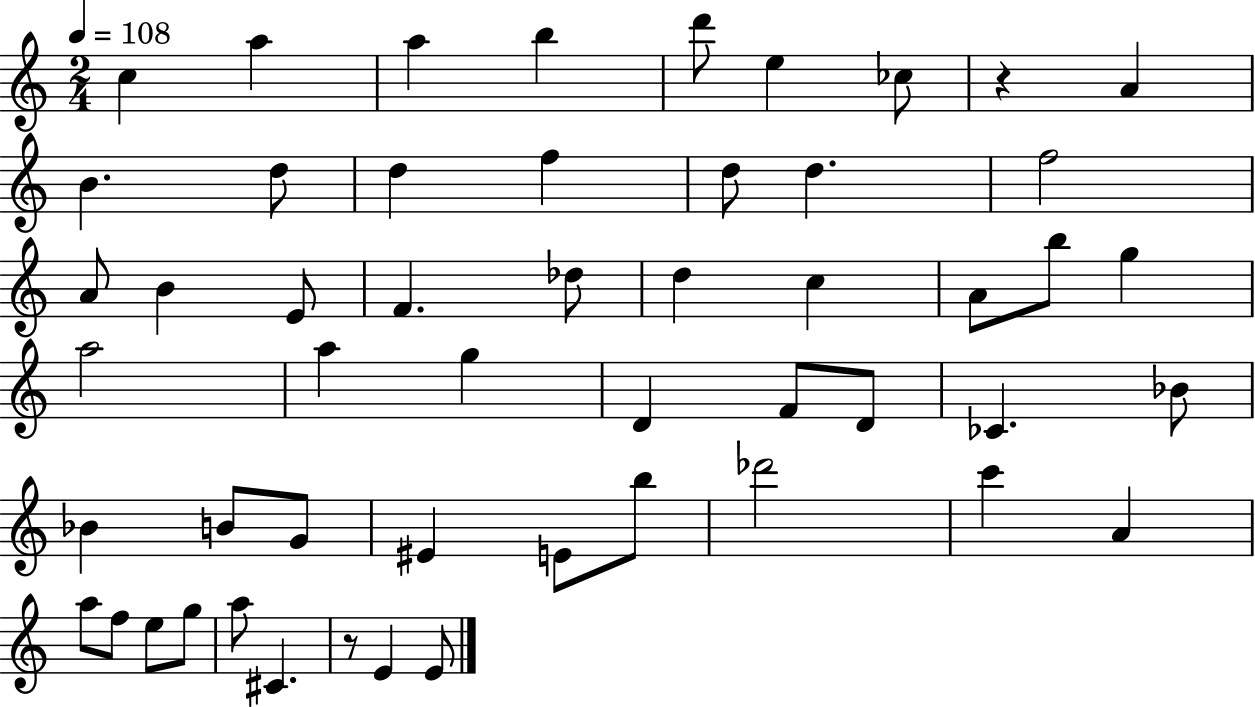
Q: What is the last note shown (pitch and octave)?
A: E4